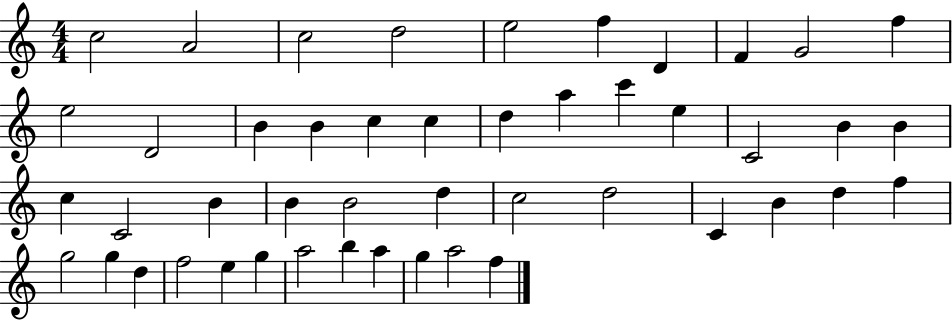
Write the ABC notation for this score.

X:1
T:
M:4/4
L:1/8
K:C
c4 A4 | c4 d4 | e4 f2 D2 | F2 G4 f2 |
e4 D4 | B2 B2 c2 c2 | d2 a2 c'2 e2 | C4 B2 B2 |
c2 C4 B2 | B2 B4 d2 | c4 d4 | C2 B2 d2 f2 |
g4 g2 d2 | f4 e2 g2 | a4 b2 a2 | g2 a4 f2 |]